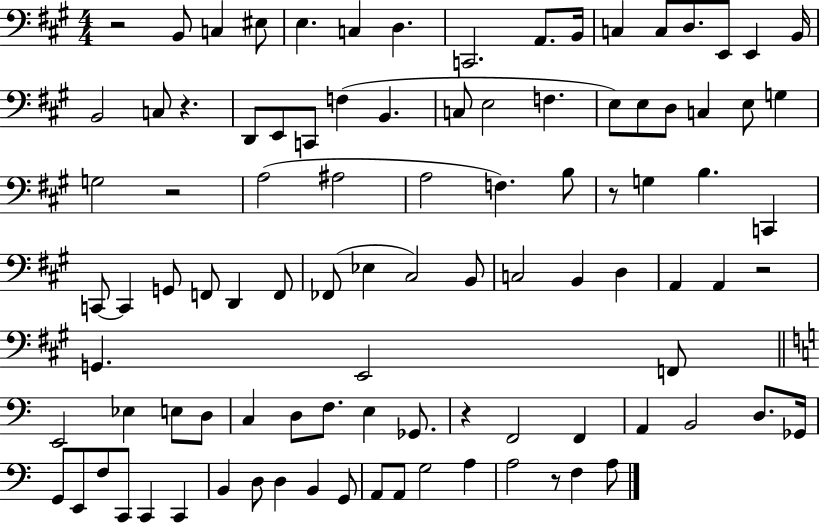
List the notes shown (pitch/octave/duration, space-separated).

R/h B2/e C3/q E#3/e E3/q. C3/q D3/q. C2/h. A2/e. B2/s C3/q C3/e D3/e. E2/e E2/q B2/s B2/h C3/e R/q. D2/e E2/e C2/e F3/q B2/q. C3/e E3/h F3/q. E3/e E3/e D3/e C3/q E3/e G3/q G3/h R/h A3/h A#3/h A3/h F3/q. B3/e R/e G3/q B3/q. C2/q C2/e C2/q G2/e F2/e D2/q F2/e Fb2/e Eb3/q C#3/h B2/e C3/h B2/q D3/q A2/q A2/q R/h G2/q. E2/h F2/e E2/h Eb3/q E3/e D3/e C3/q D3/e F3/e. E3/q Gb2/e. R/q F2/h F2/q A2/q B2/h D3/e. Gb2/s G2/e E2/e F3/e C2/e C2/q C2/q B2/q D3/e D3/q B2/q G2/e A2/e A2/e G3/h A3/q A3/h R/e F3/q A3/e